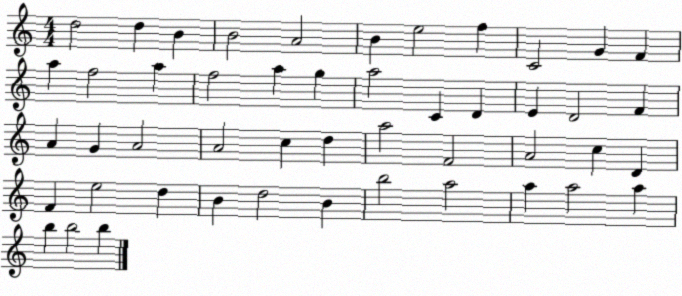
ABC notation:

X:1
T:
M:4/4
L:1/8
K:C
d4 d2 B2 | B4 A4 | B2 e4 f2 | C4 G2 F2 |
a2 f4 a2 | f4 a2 g2 | a4 C2 D2 | E2 D4 F2 |
A2 G2 A4 | A4 c2 d2 | a4 F4 | A4 c2 D2 |
F2 e4 d2 | B2 d4 B2 | b4 a4 | a2 a4 a2 |
b2 b4 b2 |]